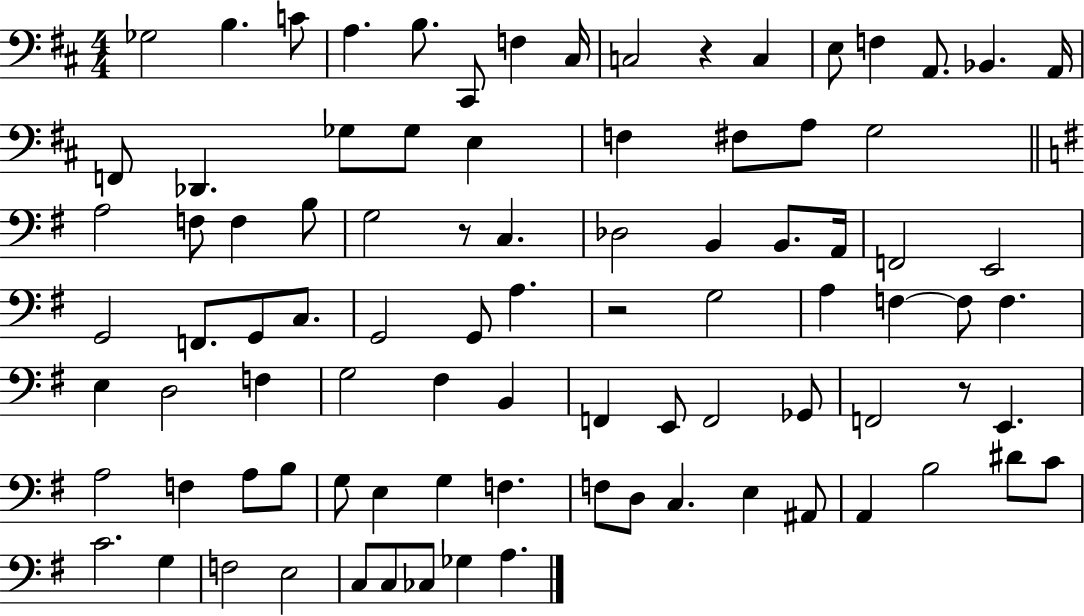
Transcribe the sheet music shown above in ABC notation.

X:1
T:
M:4/4
L:1/8
K:D clef=bass
_G,4 B,3 =C | A,3 B,3/2 C,, =F,2 C,/2 | =C,4 z2 =C,2 | E, =F,2 A,,3/2 _B,,3 A,,/2 |
=F,, _D,,3 _G, _G, E,2 | =F,2 ^F, A, G,4 ||
K:Em clef=bass
A,4 =F, =F,2 B, | G,4 z C,3 | _D,4 B,,2 B,,3/2 A,,/2 | =F,,4 E,,4 |
G,,4 =F,,3/2 G,, C,3/2 | G,,4 G,, A,3 | z4 G,4 | A,2 =F,2- =F, =F,3 |
E,2 D,4 =F,2 | G,4 F,2 B,,2 | =F,,2 E,, =F,,4 _G,, | =F,,4 z E,,3 |
A,4 =F,2 A, B, | G, E,2 G,2 =F,3 | =F, D, C,3 E,2 ^A,, | A,,2 B,4 ^D C |
C6 G,2 | =F,4 E,4 | C, C, _C, _G,2 A,3 |]